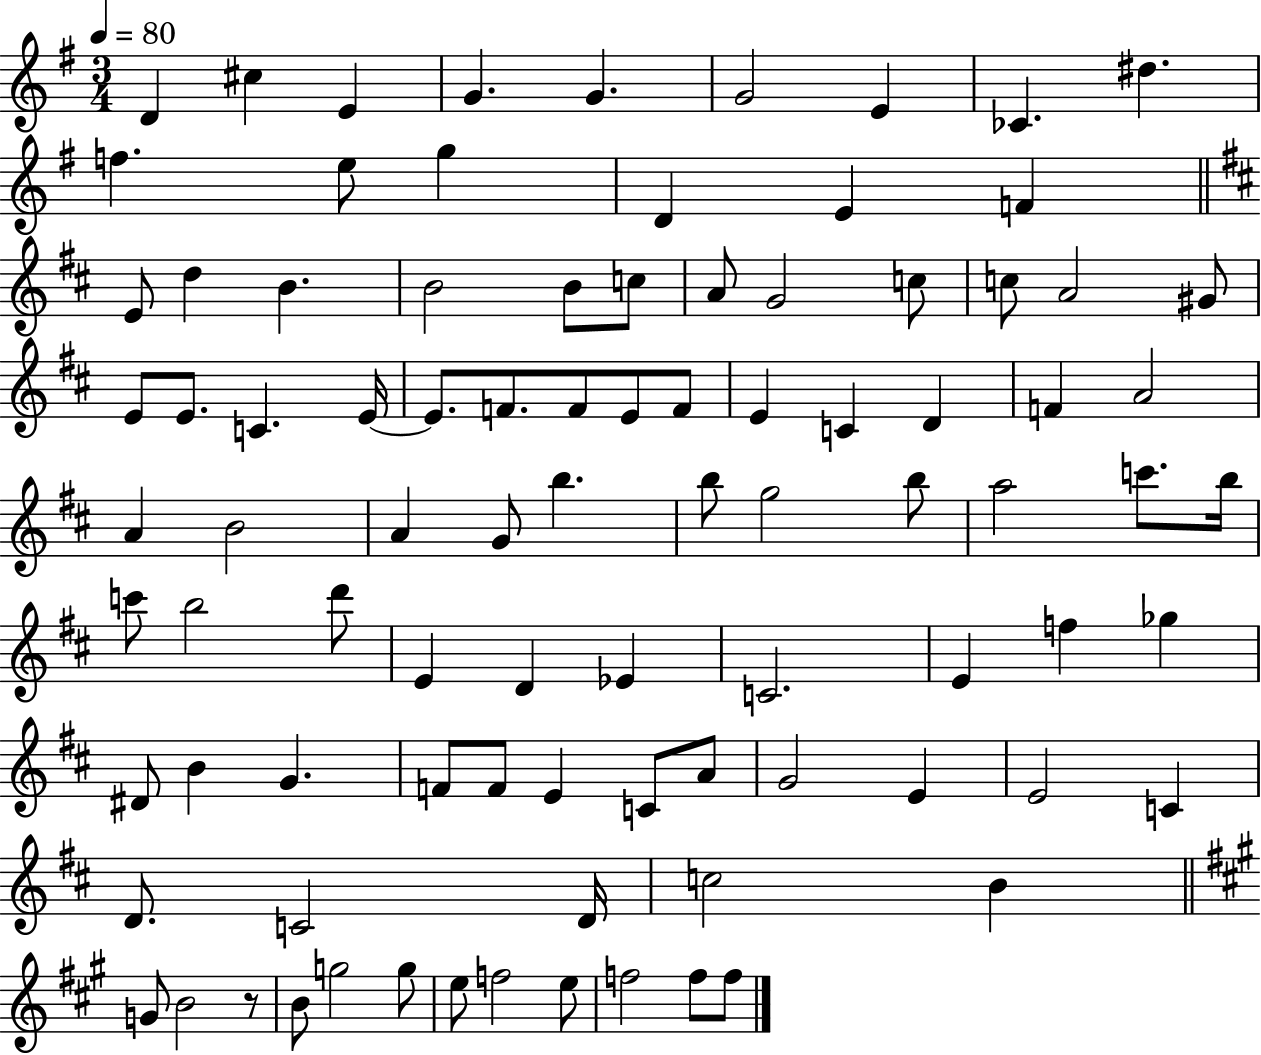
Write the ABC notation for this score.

X:1
T:
M:3/4
L:1/8
Q:1/4=80
K:G
D2 ^c2 E2 | G3 G3 | G4 E2 | _C3 ^d3 |
=f3 e g2 | D2 E2 =F2 ||
K:Bm
E d2 B3 | B4 B =c | A G4 =c | =c A4 ^G |
E E3/2 =C3 E/2- | E3/2 =F3/2 =F E =F | E2 =C2 D2 | =F2 A4 |
A2 B4 | A2 G b3 | b g4 b | a4 =c'3/2 b/2 |
=c' b4 d' | E2 D2 _E2 | =C6 | E2 =f2 _g2 |
^D B2 G3 | =F =F E2 =C A | G4 E2 | E4 =C2 |
D3/2 =C4 D/2 | =c4 B2 ||
K:A
=G B4 z | B =g4 =g | e =f4 e | =f4 =f =f |]